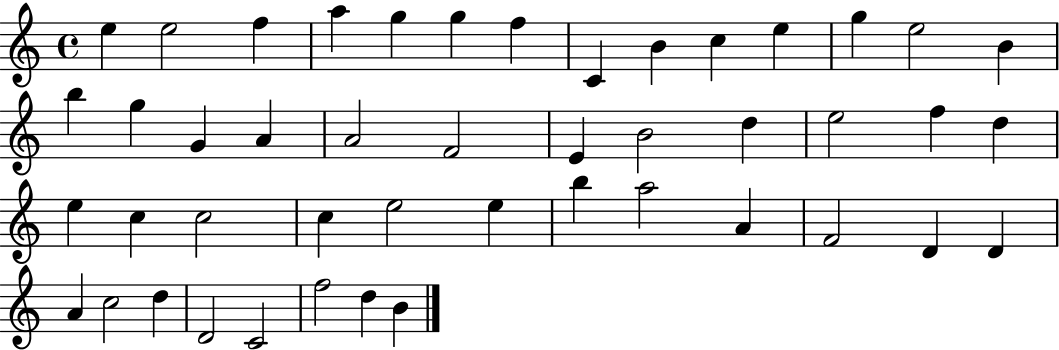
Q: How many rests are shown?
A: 0